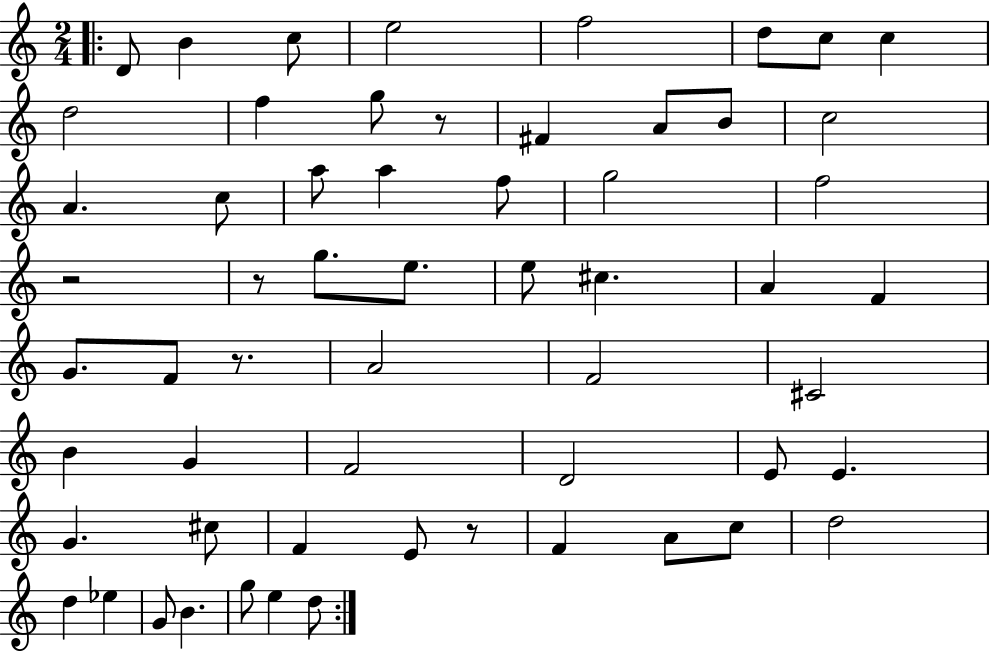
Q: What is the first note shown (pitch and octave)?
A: D4